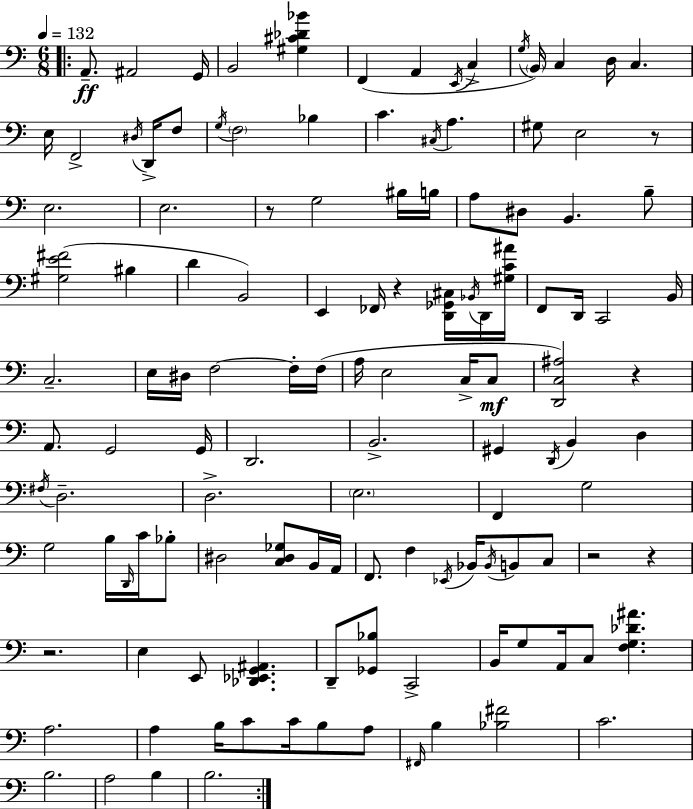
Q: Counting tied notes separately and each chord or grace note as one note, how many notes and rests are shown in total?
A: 125